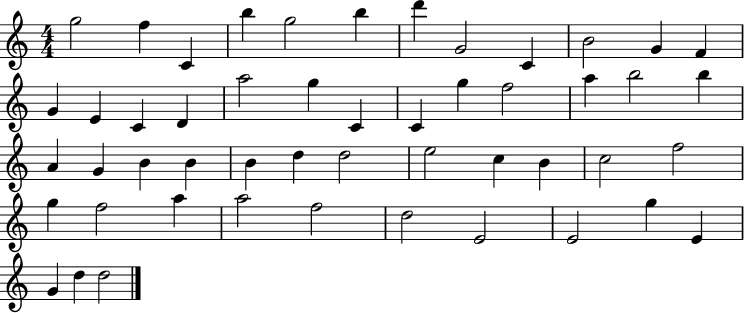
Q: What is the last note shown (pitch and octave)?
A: D5